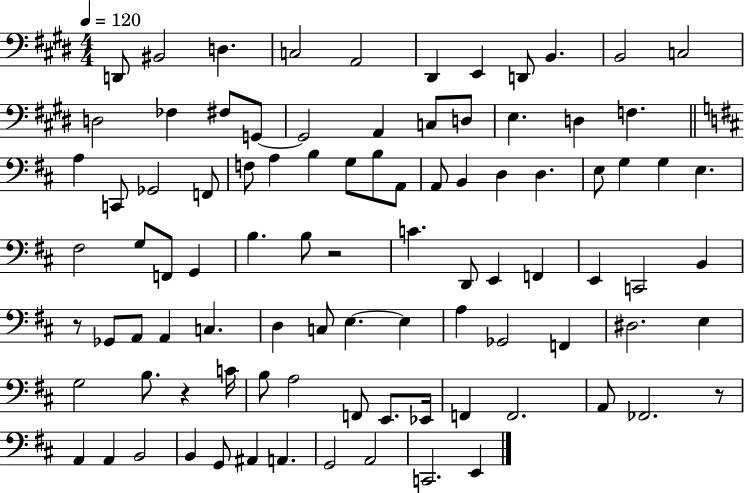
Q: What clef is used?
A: bass